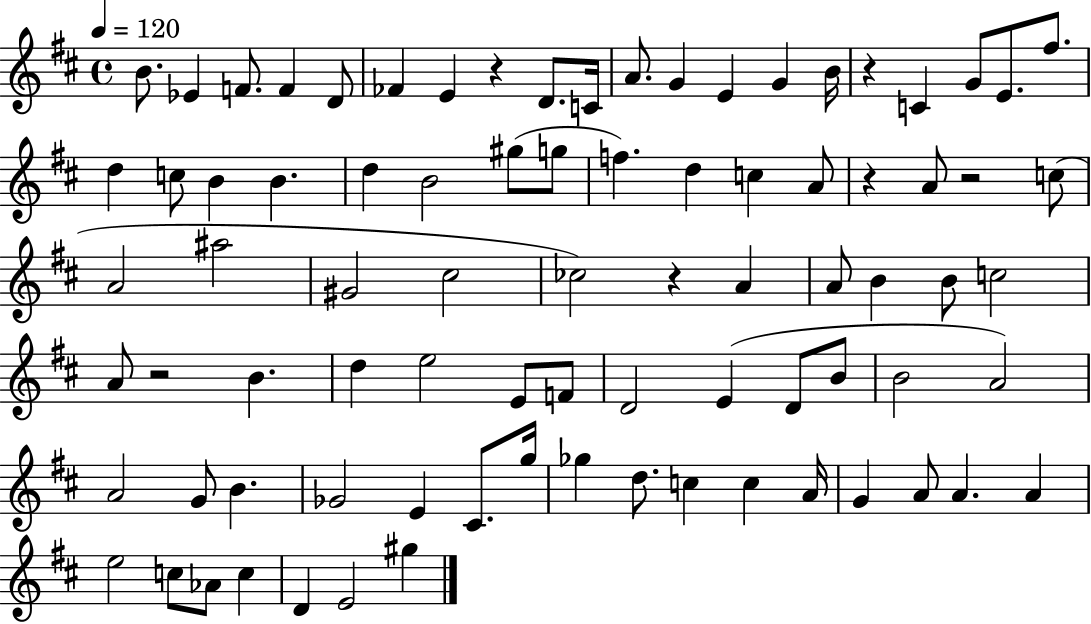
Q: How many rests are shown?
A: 6